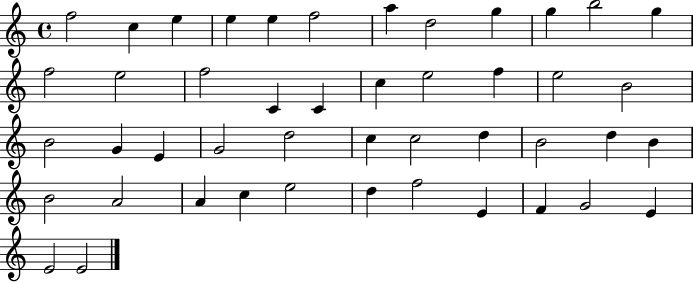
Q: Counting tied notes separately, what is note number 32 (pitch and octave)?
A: D5